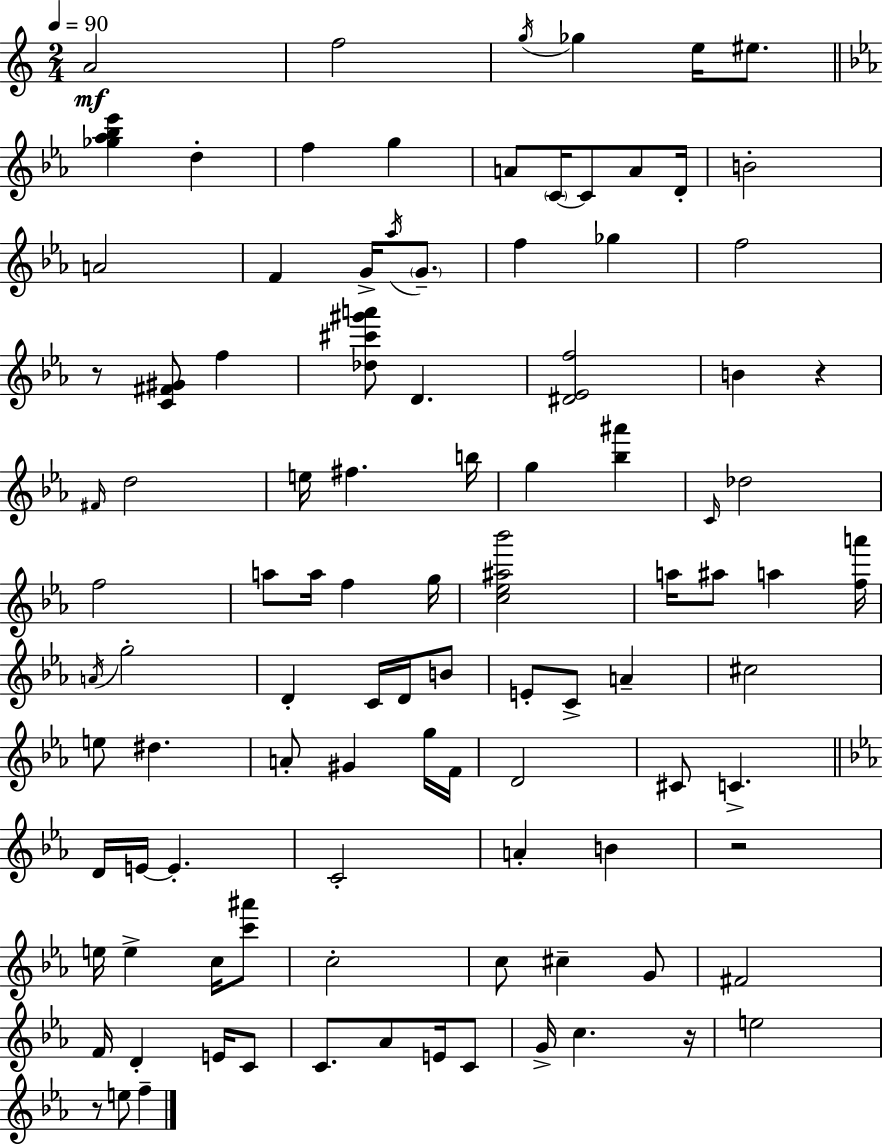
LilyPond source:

{
  \clef treble
  \numericTimeSignature
  \time 2/4
  \key a \minor
  \tempo 4 = 90
  a'2\mf | f''2 | \acciaccatura { g''16 } ges''4 e''16 eis''8. | \bar "||" \break \key c \minor <ges'' aes'' bes'' ees'''>4 d''4-. | f''4 g''4 | a'8 \parenthesize c'16~ c'8 a'8 d'16-. | b'2-. | \break a'2 | f'4 g'16-> \acciaccatura { aes''16 } \parenthesize g'8.-- | f''4 ges''4 | f''2 | \break r8 <c' fis' gis'>8 f''4 | <des'' cis''' gis''' a'''>8 d'4. | <dis' ees' f''>2 | b'4 r4 | \break \grace { fis'16 } d''2 | e''16 fis''4. b''16 | g''4 <bes'' ais'''>4 | \grace { c'16 } des''2 | \break f''2 | a''8 a''16 f''4 g''16 | <c'' ees'' ais'' bes'''>2 | a''16 ais''8 a''4 <f'' a'''>16 | \break \acciaccatura { a'16 } g''2-. | d'4-. c'16 d'16 b'8 | e'8-. c'8-> a'4-- | cis''2 | \break e''8 dis''4. | a'8-. gis'4 g''16 f'16 | d'2 | cis'8 c'4.-> | \break \bar "||" \break \key ees \major d'16 e'16~ e'4.-. | c'2-. | a'4-. b'4 | r2 | \break e''16 e''4-> c''16 <c''' ais'''>8 | c''2-. | c''8 cis''4-- g'8 | fis'2 | \break f'16 d'4-. e'16 c'8 | c'8. aes'8 e'16 c'8 | g'16-> c''4. r16 | e''2 | \break r8 e''8 f''4-- | \bar "|."
}